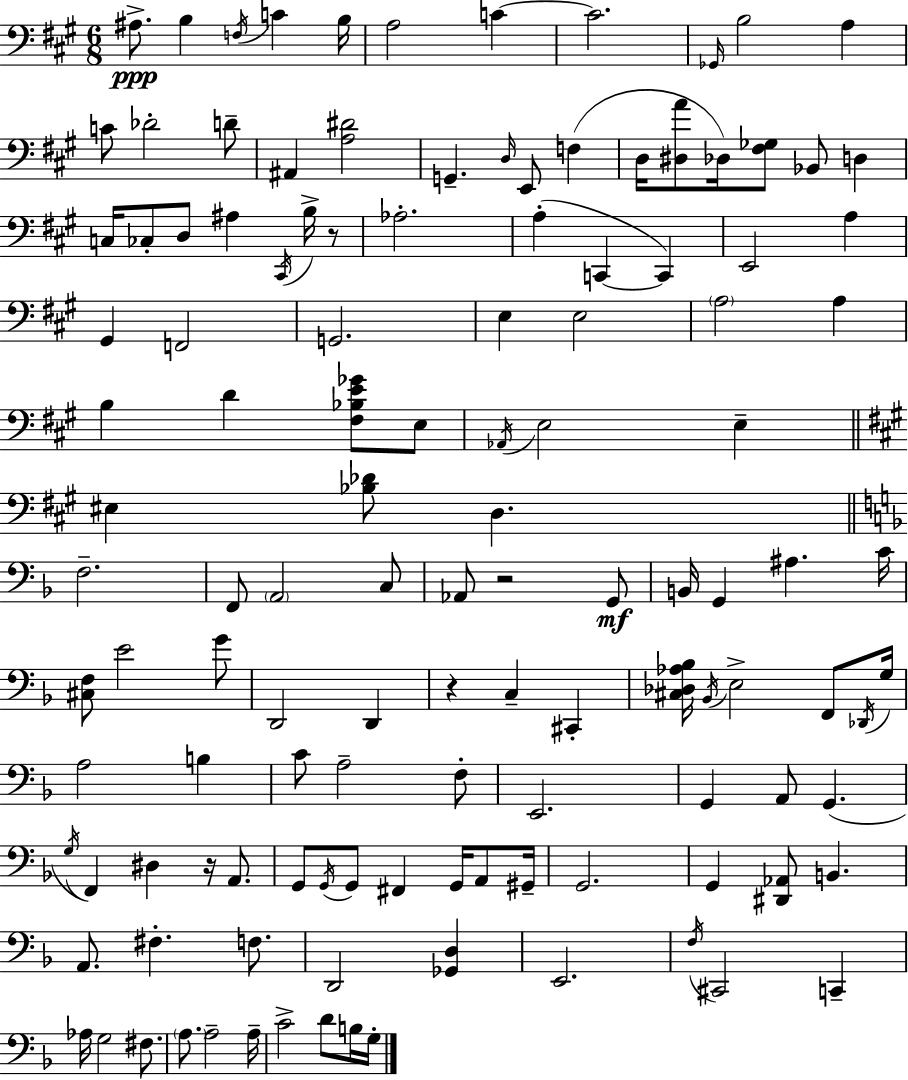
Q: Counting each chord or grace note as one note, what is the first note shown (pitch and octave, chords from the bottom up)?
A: A#3